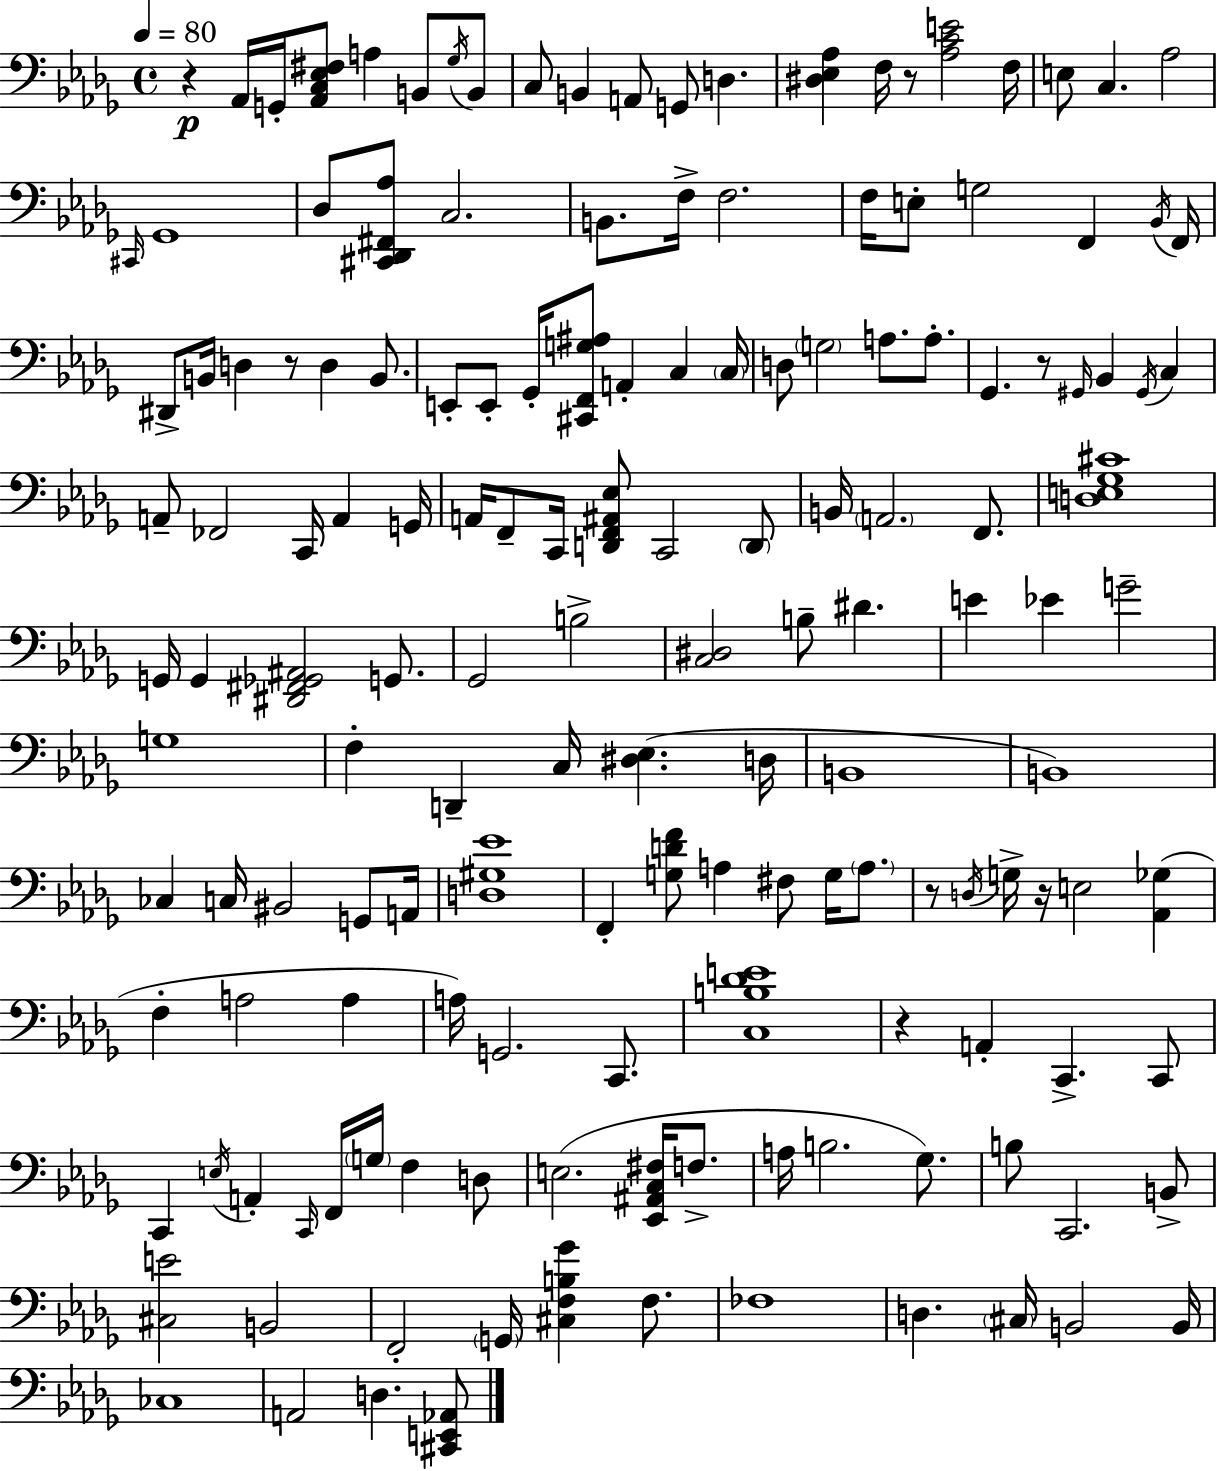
R/q Ab2/s G2/s [Ab2,C3,Eb3,F#3]/e A3/q B2/e {Gb3/s} B2/e C3/e B2/q A2/e G2/e D3/q. [D#3,Eb3,Ab3]/q F3/s R/e [Ab3,C4,E4]/h F3/s E3/e C3/q. Ab3/h {C#2/s} Gb2/w Db3/e [C#2,Db2,F#2,Ab3]/e C3/h. B2/e. F3/s F3/h. F3/s E3/e G3/h F2/q {Bb2/s} F2/s D#2/e B2/s D3/q R/e D3/q B2/e. E2/e E2/e Gb2/s [C#2,F2,G3,A#3]/e A2/q C3/q C3/s D3/e G3/h A3/e. A3/e. Gb2/q. R/e {G#2/s} Bb2/q {G#2/s} C3/q A2/e Fb2/h C2/s A2/q G2/s A2/s F2/e C2/s [D2,F2,A#2,Eb3]/e C2/h D2/e B2/s A2/h. F2/e. [D3,E3,Gb3,C#4]/w G2/s G2/q [D#2,F#2,Gb2,A#2]/h G2/e. Gb2/h B3/h [C3,D#3]/h B3/e D#4/q. E4/q Eb4/q G4/h G3/w F3/q D2/q C3/s [D#3,Eb3]/q. D3/s B2/w B2/w Cb3/q C3/s B#2/h G2/e A2/s [D3,G#3,Eb4]/w F2/q [G3,D4,F4]/e A3/q F#3/e G3/s A3/e. R/e {D3/s} G3/s R/s E3/h [Ab2,Gb3]/q F3/q A3/h A3/q A3/s G2/h. C2/e. [C3,B3,Db4,E4]/w R/q A2/q C2/q. C2/e C2/q {E3/s} A2/q {C2/s} F2/s G3/s F3/q D3/e E3/h. [Eb2,A#2,C3,F#3]/s F3/e. A3/s B3/h. Gb3/e. B3/e C2/h. B2/e [C#3,E4]/h B2/h F2/h G2/s [C#3,F3,B3,Gb4]/q F3/e. Fb3/w D3/q. C#3/s B2/h B2/s Cb3/w A2/h D3/q. [C#2,E2,Ab2]/e